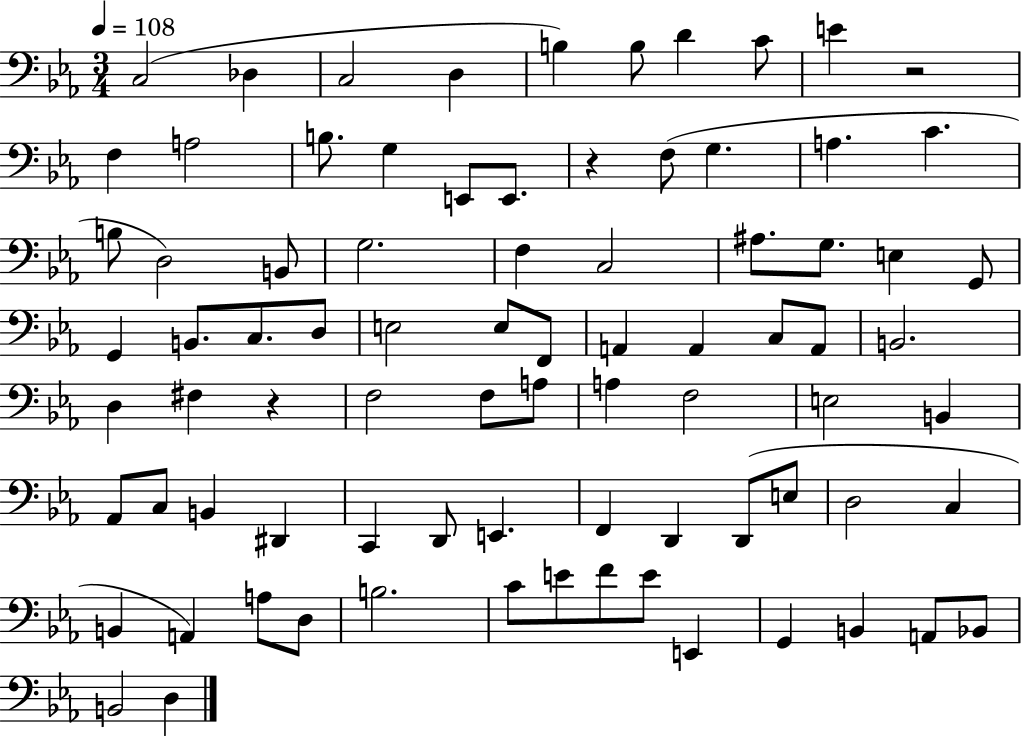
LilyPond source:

{
  \clef bass
  \numericTimeSignature
  \time 3/4
  \key ees \major
  \tempo 4 = 108
  c2( des4 | c2 d4 | b4) b8 d'4 c'8 | e'4 r2 | \break f4 a2 | b8. g4 e,8 e,8. | r4 f8( g4. | a4. c'4. | \break b8 d2) b,8 | g2. | f4 c2 | ais8. g8. e4 g,8 | \break g,4 b,8. c8. d8 | e2 e8 f,8 | a,4 a,4 c8 a,8 | b,2. | \break d4 fis4 r4 | f2 f8 a8 | a4 f2 | e2 b,4 | \break aes,8 c8 b,4 dis,4 | c,4 d,8 e,4. | f,4 d,4 d,8( e8 | d2 c4 | \break b,4 a,4) a8 d8 | b2. | c'8 e'8 f'8 e'8 e,4 | g,4 b,4 a,8 bes,8 | \break b,2 d4 | \bar "|."
}